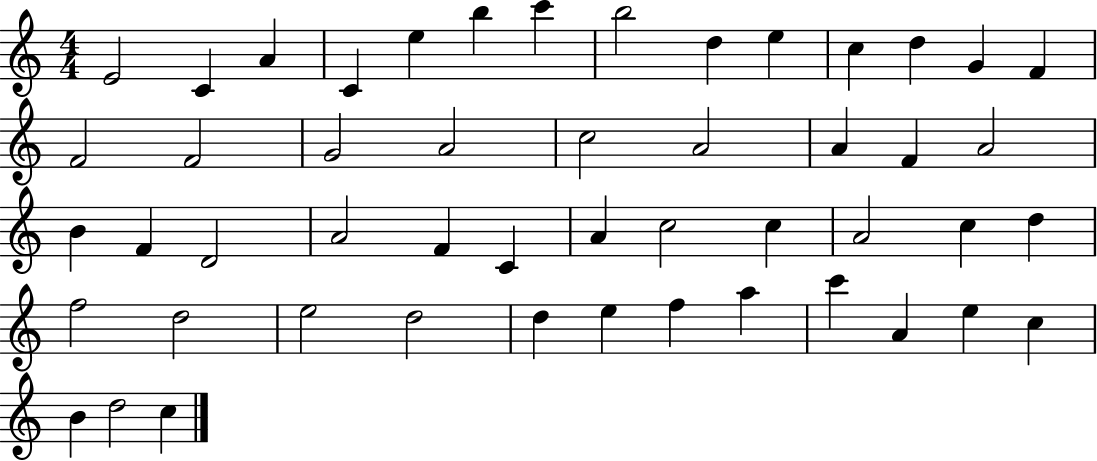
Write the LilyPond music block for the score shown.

{
  \clef treble
  \numericTimeSignature
  \time 4/4
  \key c \major
  e'2 c'4 a'4 | c'4 e''4 b''4 c'''4 | b''2 d''4 e''4 | c''4 d''4 g'4 f'4 | \break f'2 f'2 | g'2 a'2 | c''2 a'2 | a'4 f'4 a'2 | \break b'4 f'4 d'2 | a'2 f'4 c'4 | a'4 c''2 c''4 | a'2 c''4 d''4 | \break f''2 d''2 | e''2 d''2 | d''4 e''4 f''4 a''4 | c'''4 a'4 e''4 c''4 | \break b'4 d''2 c''4 | \bar "|."
}